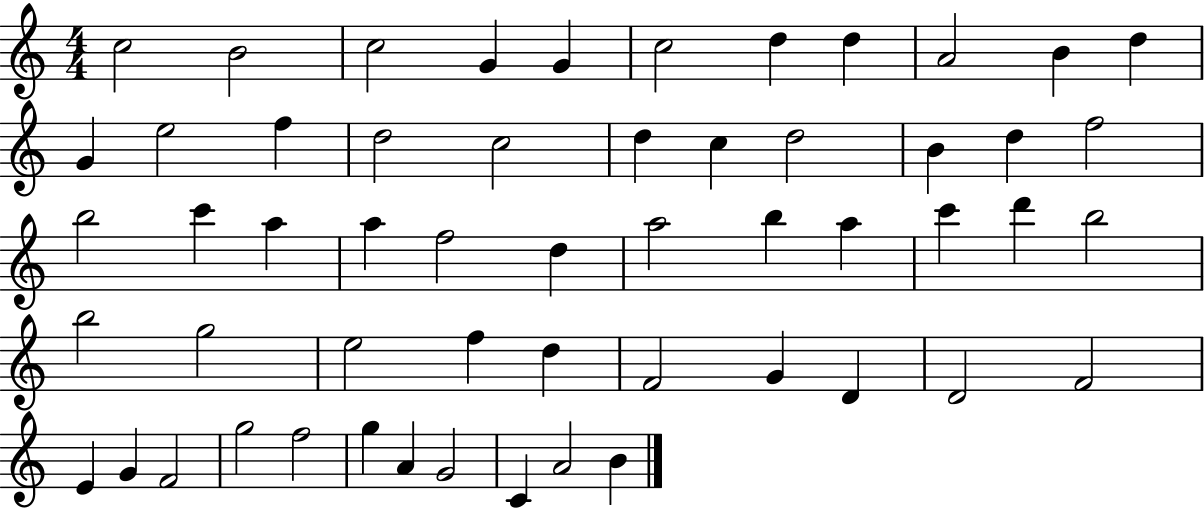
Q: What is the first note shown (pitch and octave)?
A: C5